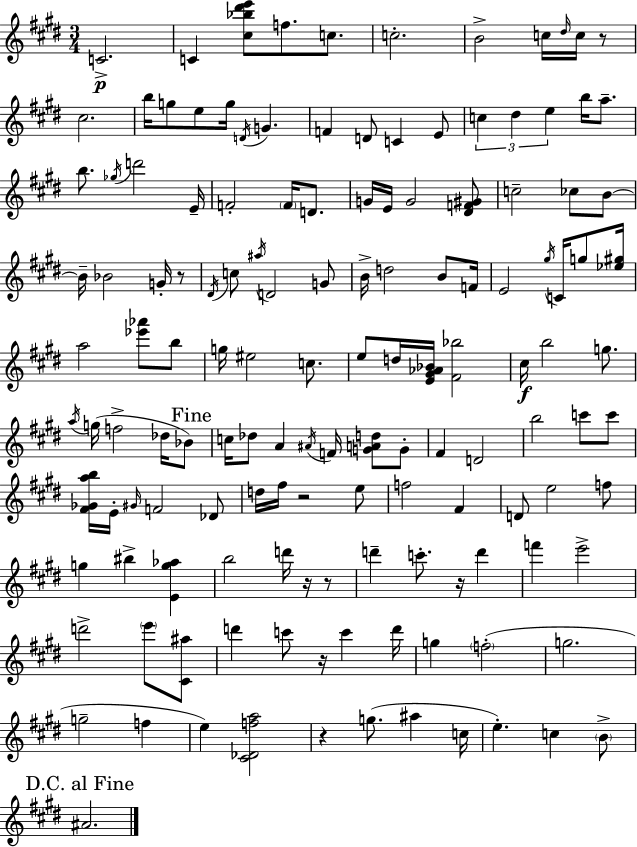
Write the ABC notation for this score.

X:1
T:
M:3/4
L:1/8
K:E
!p!!accent!=C6 | =C2 [^c_bd'e'] =f3/2 =c3/2 | .=c6 | !accent!B4 =c/2 {d/2} =c/2 z |
c6 | b/2 =g e =g/2 {/=D/2} =G3 | =F2 =D =C2 E | (3=c2 d2 e2 b/2 !tenuto!a3/2 |
b3/2 {/_g/2} =d'4 !tenuto!E/2 | .=F4 =F/2 =D3/2 | =G/2 E/2 =G4 [D=F^G] | !tenuto!=c4 _c B- |
!tenuto!B/2 _B4 .=G/2 z | {/D/2} =c {/^a/2} =D4 =G | !accent!B/2 =d4 B =F/2 | E4 {/g/2} =C/2 =g [_e^g]/2 |
a4 [_e'_a'] b | =g/2 ^e4 =c3/2 | e =d/2 [EG_A_B]/2 [F_b]4 | !f!c/2 b4 =g3/2 |
{/a/2} (=g/2 !accent!=f4 _d/2 _B) "^Fine"| =c/2 _d A2 {/^A/2} =F/2 [=G=A=d] .=G | F2 =D4 | b4 =c' =c' |
[F_Gab]/2 .E/2 {^G/2} =F4 _D | =d/2 f/2 z4 e | =f4 ^F2 | =D e4 =f |
=g2 !accent!^b2 [E=g_a]2 | b4 =d'/2 z/2 z | !tenuto!=d'2 .=c'3/2 z/2 =d'2 | =f'2 !accent!e'4 |
!accent!=d'4 e' [C^a] | =d'2 =c' z/2 =c'2 =d'/2 | =g2 (.=f4 | =g6 |
!tenuto!=g4 =f2 | e2) [C_D=fa]4 | z2 (=g3/2 ^a2 =c/2 | .e3) =c2 !accent!B |
^A6 "^D.C. al Fine"|]